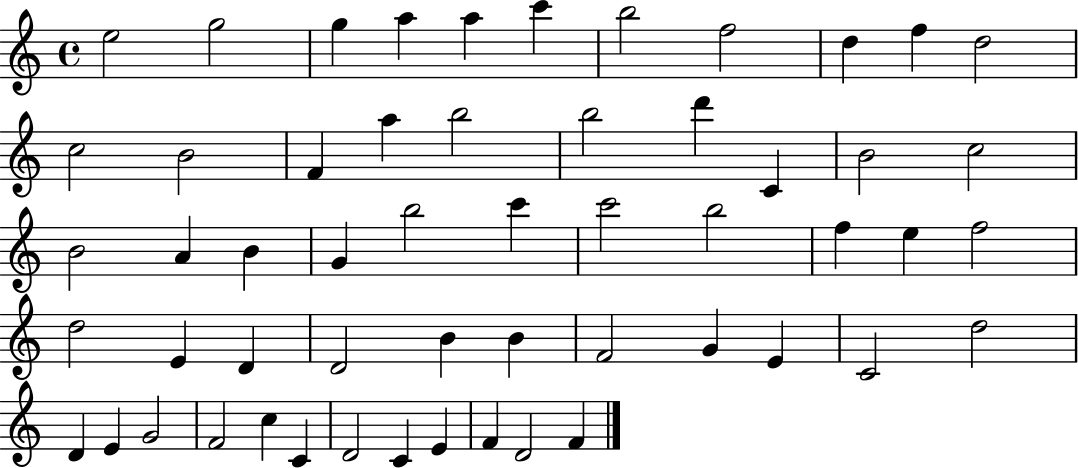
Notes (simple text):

E5/h G5/h G5/q A5/q A5/q C6/q B5/h F5/h D5/q F5/q D5/h C5/h B4/h F4/q A5/q B5/h B5/h D6/q C4/q B4/h C5/h B4/h A4/q B4/q G4/q B5/h C6/q C6/h B5/h F5/q E5/q F5/h D5/h E4/q D4/q D4/h B4/q B4/q F4/h G4/q E4/q C4/h D5/h D4/q E4/q G4/h F4/h C5/q C4/q D4/h C4/q E4/q F4/q D4/h F4/q